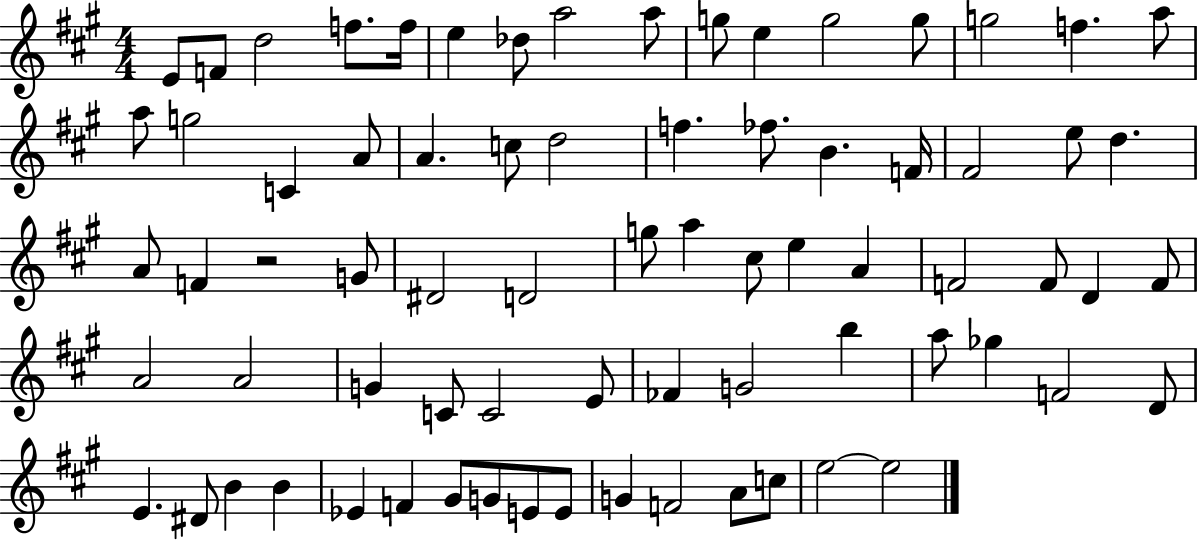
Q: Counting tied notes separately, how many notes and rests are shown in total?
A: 74